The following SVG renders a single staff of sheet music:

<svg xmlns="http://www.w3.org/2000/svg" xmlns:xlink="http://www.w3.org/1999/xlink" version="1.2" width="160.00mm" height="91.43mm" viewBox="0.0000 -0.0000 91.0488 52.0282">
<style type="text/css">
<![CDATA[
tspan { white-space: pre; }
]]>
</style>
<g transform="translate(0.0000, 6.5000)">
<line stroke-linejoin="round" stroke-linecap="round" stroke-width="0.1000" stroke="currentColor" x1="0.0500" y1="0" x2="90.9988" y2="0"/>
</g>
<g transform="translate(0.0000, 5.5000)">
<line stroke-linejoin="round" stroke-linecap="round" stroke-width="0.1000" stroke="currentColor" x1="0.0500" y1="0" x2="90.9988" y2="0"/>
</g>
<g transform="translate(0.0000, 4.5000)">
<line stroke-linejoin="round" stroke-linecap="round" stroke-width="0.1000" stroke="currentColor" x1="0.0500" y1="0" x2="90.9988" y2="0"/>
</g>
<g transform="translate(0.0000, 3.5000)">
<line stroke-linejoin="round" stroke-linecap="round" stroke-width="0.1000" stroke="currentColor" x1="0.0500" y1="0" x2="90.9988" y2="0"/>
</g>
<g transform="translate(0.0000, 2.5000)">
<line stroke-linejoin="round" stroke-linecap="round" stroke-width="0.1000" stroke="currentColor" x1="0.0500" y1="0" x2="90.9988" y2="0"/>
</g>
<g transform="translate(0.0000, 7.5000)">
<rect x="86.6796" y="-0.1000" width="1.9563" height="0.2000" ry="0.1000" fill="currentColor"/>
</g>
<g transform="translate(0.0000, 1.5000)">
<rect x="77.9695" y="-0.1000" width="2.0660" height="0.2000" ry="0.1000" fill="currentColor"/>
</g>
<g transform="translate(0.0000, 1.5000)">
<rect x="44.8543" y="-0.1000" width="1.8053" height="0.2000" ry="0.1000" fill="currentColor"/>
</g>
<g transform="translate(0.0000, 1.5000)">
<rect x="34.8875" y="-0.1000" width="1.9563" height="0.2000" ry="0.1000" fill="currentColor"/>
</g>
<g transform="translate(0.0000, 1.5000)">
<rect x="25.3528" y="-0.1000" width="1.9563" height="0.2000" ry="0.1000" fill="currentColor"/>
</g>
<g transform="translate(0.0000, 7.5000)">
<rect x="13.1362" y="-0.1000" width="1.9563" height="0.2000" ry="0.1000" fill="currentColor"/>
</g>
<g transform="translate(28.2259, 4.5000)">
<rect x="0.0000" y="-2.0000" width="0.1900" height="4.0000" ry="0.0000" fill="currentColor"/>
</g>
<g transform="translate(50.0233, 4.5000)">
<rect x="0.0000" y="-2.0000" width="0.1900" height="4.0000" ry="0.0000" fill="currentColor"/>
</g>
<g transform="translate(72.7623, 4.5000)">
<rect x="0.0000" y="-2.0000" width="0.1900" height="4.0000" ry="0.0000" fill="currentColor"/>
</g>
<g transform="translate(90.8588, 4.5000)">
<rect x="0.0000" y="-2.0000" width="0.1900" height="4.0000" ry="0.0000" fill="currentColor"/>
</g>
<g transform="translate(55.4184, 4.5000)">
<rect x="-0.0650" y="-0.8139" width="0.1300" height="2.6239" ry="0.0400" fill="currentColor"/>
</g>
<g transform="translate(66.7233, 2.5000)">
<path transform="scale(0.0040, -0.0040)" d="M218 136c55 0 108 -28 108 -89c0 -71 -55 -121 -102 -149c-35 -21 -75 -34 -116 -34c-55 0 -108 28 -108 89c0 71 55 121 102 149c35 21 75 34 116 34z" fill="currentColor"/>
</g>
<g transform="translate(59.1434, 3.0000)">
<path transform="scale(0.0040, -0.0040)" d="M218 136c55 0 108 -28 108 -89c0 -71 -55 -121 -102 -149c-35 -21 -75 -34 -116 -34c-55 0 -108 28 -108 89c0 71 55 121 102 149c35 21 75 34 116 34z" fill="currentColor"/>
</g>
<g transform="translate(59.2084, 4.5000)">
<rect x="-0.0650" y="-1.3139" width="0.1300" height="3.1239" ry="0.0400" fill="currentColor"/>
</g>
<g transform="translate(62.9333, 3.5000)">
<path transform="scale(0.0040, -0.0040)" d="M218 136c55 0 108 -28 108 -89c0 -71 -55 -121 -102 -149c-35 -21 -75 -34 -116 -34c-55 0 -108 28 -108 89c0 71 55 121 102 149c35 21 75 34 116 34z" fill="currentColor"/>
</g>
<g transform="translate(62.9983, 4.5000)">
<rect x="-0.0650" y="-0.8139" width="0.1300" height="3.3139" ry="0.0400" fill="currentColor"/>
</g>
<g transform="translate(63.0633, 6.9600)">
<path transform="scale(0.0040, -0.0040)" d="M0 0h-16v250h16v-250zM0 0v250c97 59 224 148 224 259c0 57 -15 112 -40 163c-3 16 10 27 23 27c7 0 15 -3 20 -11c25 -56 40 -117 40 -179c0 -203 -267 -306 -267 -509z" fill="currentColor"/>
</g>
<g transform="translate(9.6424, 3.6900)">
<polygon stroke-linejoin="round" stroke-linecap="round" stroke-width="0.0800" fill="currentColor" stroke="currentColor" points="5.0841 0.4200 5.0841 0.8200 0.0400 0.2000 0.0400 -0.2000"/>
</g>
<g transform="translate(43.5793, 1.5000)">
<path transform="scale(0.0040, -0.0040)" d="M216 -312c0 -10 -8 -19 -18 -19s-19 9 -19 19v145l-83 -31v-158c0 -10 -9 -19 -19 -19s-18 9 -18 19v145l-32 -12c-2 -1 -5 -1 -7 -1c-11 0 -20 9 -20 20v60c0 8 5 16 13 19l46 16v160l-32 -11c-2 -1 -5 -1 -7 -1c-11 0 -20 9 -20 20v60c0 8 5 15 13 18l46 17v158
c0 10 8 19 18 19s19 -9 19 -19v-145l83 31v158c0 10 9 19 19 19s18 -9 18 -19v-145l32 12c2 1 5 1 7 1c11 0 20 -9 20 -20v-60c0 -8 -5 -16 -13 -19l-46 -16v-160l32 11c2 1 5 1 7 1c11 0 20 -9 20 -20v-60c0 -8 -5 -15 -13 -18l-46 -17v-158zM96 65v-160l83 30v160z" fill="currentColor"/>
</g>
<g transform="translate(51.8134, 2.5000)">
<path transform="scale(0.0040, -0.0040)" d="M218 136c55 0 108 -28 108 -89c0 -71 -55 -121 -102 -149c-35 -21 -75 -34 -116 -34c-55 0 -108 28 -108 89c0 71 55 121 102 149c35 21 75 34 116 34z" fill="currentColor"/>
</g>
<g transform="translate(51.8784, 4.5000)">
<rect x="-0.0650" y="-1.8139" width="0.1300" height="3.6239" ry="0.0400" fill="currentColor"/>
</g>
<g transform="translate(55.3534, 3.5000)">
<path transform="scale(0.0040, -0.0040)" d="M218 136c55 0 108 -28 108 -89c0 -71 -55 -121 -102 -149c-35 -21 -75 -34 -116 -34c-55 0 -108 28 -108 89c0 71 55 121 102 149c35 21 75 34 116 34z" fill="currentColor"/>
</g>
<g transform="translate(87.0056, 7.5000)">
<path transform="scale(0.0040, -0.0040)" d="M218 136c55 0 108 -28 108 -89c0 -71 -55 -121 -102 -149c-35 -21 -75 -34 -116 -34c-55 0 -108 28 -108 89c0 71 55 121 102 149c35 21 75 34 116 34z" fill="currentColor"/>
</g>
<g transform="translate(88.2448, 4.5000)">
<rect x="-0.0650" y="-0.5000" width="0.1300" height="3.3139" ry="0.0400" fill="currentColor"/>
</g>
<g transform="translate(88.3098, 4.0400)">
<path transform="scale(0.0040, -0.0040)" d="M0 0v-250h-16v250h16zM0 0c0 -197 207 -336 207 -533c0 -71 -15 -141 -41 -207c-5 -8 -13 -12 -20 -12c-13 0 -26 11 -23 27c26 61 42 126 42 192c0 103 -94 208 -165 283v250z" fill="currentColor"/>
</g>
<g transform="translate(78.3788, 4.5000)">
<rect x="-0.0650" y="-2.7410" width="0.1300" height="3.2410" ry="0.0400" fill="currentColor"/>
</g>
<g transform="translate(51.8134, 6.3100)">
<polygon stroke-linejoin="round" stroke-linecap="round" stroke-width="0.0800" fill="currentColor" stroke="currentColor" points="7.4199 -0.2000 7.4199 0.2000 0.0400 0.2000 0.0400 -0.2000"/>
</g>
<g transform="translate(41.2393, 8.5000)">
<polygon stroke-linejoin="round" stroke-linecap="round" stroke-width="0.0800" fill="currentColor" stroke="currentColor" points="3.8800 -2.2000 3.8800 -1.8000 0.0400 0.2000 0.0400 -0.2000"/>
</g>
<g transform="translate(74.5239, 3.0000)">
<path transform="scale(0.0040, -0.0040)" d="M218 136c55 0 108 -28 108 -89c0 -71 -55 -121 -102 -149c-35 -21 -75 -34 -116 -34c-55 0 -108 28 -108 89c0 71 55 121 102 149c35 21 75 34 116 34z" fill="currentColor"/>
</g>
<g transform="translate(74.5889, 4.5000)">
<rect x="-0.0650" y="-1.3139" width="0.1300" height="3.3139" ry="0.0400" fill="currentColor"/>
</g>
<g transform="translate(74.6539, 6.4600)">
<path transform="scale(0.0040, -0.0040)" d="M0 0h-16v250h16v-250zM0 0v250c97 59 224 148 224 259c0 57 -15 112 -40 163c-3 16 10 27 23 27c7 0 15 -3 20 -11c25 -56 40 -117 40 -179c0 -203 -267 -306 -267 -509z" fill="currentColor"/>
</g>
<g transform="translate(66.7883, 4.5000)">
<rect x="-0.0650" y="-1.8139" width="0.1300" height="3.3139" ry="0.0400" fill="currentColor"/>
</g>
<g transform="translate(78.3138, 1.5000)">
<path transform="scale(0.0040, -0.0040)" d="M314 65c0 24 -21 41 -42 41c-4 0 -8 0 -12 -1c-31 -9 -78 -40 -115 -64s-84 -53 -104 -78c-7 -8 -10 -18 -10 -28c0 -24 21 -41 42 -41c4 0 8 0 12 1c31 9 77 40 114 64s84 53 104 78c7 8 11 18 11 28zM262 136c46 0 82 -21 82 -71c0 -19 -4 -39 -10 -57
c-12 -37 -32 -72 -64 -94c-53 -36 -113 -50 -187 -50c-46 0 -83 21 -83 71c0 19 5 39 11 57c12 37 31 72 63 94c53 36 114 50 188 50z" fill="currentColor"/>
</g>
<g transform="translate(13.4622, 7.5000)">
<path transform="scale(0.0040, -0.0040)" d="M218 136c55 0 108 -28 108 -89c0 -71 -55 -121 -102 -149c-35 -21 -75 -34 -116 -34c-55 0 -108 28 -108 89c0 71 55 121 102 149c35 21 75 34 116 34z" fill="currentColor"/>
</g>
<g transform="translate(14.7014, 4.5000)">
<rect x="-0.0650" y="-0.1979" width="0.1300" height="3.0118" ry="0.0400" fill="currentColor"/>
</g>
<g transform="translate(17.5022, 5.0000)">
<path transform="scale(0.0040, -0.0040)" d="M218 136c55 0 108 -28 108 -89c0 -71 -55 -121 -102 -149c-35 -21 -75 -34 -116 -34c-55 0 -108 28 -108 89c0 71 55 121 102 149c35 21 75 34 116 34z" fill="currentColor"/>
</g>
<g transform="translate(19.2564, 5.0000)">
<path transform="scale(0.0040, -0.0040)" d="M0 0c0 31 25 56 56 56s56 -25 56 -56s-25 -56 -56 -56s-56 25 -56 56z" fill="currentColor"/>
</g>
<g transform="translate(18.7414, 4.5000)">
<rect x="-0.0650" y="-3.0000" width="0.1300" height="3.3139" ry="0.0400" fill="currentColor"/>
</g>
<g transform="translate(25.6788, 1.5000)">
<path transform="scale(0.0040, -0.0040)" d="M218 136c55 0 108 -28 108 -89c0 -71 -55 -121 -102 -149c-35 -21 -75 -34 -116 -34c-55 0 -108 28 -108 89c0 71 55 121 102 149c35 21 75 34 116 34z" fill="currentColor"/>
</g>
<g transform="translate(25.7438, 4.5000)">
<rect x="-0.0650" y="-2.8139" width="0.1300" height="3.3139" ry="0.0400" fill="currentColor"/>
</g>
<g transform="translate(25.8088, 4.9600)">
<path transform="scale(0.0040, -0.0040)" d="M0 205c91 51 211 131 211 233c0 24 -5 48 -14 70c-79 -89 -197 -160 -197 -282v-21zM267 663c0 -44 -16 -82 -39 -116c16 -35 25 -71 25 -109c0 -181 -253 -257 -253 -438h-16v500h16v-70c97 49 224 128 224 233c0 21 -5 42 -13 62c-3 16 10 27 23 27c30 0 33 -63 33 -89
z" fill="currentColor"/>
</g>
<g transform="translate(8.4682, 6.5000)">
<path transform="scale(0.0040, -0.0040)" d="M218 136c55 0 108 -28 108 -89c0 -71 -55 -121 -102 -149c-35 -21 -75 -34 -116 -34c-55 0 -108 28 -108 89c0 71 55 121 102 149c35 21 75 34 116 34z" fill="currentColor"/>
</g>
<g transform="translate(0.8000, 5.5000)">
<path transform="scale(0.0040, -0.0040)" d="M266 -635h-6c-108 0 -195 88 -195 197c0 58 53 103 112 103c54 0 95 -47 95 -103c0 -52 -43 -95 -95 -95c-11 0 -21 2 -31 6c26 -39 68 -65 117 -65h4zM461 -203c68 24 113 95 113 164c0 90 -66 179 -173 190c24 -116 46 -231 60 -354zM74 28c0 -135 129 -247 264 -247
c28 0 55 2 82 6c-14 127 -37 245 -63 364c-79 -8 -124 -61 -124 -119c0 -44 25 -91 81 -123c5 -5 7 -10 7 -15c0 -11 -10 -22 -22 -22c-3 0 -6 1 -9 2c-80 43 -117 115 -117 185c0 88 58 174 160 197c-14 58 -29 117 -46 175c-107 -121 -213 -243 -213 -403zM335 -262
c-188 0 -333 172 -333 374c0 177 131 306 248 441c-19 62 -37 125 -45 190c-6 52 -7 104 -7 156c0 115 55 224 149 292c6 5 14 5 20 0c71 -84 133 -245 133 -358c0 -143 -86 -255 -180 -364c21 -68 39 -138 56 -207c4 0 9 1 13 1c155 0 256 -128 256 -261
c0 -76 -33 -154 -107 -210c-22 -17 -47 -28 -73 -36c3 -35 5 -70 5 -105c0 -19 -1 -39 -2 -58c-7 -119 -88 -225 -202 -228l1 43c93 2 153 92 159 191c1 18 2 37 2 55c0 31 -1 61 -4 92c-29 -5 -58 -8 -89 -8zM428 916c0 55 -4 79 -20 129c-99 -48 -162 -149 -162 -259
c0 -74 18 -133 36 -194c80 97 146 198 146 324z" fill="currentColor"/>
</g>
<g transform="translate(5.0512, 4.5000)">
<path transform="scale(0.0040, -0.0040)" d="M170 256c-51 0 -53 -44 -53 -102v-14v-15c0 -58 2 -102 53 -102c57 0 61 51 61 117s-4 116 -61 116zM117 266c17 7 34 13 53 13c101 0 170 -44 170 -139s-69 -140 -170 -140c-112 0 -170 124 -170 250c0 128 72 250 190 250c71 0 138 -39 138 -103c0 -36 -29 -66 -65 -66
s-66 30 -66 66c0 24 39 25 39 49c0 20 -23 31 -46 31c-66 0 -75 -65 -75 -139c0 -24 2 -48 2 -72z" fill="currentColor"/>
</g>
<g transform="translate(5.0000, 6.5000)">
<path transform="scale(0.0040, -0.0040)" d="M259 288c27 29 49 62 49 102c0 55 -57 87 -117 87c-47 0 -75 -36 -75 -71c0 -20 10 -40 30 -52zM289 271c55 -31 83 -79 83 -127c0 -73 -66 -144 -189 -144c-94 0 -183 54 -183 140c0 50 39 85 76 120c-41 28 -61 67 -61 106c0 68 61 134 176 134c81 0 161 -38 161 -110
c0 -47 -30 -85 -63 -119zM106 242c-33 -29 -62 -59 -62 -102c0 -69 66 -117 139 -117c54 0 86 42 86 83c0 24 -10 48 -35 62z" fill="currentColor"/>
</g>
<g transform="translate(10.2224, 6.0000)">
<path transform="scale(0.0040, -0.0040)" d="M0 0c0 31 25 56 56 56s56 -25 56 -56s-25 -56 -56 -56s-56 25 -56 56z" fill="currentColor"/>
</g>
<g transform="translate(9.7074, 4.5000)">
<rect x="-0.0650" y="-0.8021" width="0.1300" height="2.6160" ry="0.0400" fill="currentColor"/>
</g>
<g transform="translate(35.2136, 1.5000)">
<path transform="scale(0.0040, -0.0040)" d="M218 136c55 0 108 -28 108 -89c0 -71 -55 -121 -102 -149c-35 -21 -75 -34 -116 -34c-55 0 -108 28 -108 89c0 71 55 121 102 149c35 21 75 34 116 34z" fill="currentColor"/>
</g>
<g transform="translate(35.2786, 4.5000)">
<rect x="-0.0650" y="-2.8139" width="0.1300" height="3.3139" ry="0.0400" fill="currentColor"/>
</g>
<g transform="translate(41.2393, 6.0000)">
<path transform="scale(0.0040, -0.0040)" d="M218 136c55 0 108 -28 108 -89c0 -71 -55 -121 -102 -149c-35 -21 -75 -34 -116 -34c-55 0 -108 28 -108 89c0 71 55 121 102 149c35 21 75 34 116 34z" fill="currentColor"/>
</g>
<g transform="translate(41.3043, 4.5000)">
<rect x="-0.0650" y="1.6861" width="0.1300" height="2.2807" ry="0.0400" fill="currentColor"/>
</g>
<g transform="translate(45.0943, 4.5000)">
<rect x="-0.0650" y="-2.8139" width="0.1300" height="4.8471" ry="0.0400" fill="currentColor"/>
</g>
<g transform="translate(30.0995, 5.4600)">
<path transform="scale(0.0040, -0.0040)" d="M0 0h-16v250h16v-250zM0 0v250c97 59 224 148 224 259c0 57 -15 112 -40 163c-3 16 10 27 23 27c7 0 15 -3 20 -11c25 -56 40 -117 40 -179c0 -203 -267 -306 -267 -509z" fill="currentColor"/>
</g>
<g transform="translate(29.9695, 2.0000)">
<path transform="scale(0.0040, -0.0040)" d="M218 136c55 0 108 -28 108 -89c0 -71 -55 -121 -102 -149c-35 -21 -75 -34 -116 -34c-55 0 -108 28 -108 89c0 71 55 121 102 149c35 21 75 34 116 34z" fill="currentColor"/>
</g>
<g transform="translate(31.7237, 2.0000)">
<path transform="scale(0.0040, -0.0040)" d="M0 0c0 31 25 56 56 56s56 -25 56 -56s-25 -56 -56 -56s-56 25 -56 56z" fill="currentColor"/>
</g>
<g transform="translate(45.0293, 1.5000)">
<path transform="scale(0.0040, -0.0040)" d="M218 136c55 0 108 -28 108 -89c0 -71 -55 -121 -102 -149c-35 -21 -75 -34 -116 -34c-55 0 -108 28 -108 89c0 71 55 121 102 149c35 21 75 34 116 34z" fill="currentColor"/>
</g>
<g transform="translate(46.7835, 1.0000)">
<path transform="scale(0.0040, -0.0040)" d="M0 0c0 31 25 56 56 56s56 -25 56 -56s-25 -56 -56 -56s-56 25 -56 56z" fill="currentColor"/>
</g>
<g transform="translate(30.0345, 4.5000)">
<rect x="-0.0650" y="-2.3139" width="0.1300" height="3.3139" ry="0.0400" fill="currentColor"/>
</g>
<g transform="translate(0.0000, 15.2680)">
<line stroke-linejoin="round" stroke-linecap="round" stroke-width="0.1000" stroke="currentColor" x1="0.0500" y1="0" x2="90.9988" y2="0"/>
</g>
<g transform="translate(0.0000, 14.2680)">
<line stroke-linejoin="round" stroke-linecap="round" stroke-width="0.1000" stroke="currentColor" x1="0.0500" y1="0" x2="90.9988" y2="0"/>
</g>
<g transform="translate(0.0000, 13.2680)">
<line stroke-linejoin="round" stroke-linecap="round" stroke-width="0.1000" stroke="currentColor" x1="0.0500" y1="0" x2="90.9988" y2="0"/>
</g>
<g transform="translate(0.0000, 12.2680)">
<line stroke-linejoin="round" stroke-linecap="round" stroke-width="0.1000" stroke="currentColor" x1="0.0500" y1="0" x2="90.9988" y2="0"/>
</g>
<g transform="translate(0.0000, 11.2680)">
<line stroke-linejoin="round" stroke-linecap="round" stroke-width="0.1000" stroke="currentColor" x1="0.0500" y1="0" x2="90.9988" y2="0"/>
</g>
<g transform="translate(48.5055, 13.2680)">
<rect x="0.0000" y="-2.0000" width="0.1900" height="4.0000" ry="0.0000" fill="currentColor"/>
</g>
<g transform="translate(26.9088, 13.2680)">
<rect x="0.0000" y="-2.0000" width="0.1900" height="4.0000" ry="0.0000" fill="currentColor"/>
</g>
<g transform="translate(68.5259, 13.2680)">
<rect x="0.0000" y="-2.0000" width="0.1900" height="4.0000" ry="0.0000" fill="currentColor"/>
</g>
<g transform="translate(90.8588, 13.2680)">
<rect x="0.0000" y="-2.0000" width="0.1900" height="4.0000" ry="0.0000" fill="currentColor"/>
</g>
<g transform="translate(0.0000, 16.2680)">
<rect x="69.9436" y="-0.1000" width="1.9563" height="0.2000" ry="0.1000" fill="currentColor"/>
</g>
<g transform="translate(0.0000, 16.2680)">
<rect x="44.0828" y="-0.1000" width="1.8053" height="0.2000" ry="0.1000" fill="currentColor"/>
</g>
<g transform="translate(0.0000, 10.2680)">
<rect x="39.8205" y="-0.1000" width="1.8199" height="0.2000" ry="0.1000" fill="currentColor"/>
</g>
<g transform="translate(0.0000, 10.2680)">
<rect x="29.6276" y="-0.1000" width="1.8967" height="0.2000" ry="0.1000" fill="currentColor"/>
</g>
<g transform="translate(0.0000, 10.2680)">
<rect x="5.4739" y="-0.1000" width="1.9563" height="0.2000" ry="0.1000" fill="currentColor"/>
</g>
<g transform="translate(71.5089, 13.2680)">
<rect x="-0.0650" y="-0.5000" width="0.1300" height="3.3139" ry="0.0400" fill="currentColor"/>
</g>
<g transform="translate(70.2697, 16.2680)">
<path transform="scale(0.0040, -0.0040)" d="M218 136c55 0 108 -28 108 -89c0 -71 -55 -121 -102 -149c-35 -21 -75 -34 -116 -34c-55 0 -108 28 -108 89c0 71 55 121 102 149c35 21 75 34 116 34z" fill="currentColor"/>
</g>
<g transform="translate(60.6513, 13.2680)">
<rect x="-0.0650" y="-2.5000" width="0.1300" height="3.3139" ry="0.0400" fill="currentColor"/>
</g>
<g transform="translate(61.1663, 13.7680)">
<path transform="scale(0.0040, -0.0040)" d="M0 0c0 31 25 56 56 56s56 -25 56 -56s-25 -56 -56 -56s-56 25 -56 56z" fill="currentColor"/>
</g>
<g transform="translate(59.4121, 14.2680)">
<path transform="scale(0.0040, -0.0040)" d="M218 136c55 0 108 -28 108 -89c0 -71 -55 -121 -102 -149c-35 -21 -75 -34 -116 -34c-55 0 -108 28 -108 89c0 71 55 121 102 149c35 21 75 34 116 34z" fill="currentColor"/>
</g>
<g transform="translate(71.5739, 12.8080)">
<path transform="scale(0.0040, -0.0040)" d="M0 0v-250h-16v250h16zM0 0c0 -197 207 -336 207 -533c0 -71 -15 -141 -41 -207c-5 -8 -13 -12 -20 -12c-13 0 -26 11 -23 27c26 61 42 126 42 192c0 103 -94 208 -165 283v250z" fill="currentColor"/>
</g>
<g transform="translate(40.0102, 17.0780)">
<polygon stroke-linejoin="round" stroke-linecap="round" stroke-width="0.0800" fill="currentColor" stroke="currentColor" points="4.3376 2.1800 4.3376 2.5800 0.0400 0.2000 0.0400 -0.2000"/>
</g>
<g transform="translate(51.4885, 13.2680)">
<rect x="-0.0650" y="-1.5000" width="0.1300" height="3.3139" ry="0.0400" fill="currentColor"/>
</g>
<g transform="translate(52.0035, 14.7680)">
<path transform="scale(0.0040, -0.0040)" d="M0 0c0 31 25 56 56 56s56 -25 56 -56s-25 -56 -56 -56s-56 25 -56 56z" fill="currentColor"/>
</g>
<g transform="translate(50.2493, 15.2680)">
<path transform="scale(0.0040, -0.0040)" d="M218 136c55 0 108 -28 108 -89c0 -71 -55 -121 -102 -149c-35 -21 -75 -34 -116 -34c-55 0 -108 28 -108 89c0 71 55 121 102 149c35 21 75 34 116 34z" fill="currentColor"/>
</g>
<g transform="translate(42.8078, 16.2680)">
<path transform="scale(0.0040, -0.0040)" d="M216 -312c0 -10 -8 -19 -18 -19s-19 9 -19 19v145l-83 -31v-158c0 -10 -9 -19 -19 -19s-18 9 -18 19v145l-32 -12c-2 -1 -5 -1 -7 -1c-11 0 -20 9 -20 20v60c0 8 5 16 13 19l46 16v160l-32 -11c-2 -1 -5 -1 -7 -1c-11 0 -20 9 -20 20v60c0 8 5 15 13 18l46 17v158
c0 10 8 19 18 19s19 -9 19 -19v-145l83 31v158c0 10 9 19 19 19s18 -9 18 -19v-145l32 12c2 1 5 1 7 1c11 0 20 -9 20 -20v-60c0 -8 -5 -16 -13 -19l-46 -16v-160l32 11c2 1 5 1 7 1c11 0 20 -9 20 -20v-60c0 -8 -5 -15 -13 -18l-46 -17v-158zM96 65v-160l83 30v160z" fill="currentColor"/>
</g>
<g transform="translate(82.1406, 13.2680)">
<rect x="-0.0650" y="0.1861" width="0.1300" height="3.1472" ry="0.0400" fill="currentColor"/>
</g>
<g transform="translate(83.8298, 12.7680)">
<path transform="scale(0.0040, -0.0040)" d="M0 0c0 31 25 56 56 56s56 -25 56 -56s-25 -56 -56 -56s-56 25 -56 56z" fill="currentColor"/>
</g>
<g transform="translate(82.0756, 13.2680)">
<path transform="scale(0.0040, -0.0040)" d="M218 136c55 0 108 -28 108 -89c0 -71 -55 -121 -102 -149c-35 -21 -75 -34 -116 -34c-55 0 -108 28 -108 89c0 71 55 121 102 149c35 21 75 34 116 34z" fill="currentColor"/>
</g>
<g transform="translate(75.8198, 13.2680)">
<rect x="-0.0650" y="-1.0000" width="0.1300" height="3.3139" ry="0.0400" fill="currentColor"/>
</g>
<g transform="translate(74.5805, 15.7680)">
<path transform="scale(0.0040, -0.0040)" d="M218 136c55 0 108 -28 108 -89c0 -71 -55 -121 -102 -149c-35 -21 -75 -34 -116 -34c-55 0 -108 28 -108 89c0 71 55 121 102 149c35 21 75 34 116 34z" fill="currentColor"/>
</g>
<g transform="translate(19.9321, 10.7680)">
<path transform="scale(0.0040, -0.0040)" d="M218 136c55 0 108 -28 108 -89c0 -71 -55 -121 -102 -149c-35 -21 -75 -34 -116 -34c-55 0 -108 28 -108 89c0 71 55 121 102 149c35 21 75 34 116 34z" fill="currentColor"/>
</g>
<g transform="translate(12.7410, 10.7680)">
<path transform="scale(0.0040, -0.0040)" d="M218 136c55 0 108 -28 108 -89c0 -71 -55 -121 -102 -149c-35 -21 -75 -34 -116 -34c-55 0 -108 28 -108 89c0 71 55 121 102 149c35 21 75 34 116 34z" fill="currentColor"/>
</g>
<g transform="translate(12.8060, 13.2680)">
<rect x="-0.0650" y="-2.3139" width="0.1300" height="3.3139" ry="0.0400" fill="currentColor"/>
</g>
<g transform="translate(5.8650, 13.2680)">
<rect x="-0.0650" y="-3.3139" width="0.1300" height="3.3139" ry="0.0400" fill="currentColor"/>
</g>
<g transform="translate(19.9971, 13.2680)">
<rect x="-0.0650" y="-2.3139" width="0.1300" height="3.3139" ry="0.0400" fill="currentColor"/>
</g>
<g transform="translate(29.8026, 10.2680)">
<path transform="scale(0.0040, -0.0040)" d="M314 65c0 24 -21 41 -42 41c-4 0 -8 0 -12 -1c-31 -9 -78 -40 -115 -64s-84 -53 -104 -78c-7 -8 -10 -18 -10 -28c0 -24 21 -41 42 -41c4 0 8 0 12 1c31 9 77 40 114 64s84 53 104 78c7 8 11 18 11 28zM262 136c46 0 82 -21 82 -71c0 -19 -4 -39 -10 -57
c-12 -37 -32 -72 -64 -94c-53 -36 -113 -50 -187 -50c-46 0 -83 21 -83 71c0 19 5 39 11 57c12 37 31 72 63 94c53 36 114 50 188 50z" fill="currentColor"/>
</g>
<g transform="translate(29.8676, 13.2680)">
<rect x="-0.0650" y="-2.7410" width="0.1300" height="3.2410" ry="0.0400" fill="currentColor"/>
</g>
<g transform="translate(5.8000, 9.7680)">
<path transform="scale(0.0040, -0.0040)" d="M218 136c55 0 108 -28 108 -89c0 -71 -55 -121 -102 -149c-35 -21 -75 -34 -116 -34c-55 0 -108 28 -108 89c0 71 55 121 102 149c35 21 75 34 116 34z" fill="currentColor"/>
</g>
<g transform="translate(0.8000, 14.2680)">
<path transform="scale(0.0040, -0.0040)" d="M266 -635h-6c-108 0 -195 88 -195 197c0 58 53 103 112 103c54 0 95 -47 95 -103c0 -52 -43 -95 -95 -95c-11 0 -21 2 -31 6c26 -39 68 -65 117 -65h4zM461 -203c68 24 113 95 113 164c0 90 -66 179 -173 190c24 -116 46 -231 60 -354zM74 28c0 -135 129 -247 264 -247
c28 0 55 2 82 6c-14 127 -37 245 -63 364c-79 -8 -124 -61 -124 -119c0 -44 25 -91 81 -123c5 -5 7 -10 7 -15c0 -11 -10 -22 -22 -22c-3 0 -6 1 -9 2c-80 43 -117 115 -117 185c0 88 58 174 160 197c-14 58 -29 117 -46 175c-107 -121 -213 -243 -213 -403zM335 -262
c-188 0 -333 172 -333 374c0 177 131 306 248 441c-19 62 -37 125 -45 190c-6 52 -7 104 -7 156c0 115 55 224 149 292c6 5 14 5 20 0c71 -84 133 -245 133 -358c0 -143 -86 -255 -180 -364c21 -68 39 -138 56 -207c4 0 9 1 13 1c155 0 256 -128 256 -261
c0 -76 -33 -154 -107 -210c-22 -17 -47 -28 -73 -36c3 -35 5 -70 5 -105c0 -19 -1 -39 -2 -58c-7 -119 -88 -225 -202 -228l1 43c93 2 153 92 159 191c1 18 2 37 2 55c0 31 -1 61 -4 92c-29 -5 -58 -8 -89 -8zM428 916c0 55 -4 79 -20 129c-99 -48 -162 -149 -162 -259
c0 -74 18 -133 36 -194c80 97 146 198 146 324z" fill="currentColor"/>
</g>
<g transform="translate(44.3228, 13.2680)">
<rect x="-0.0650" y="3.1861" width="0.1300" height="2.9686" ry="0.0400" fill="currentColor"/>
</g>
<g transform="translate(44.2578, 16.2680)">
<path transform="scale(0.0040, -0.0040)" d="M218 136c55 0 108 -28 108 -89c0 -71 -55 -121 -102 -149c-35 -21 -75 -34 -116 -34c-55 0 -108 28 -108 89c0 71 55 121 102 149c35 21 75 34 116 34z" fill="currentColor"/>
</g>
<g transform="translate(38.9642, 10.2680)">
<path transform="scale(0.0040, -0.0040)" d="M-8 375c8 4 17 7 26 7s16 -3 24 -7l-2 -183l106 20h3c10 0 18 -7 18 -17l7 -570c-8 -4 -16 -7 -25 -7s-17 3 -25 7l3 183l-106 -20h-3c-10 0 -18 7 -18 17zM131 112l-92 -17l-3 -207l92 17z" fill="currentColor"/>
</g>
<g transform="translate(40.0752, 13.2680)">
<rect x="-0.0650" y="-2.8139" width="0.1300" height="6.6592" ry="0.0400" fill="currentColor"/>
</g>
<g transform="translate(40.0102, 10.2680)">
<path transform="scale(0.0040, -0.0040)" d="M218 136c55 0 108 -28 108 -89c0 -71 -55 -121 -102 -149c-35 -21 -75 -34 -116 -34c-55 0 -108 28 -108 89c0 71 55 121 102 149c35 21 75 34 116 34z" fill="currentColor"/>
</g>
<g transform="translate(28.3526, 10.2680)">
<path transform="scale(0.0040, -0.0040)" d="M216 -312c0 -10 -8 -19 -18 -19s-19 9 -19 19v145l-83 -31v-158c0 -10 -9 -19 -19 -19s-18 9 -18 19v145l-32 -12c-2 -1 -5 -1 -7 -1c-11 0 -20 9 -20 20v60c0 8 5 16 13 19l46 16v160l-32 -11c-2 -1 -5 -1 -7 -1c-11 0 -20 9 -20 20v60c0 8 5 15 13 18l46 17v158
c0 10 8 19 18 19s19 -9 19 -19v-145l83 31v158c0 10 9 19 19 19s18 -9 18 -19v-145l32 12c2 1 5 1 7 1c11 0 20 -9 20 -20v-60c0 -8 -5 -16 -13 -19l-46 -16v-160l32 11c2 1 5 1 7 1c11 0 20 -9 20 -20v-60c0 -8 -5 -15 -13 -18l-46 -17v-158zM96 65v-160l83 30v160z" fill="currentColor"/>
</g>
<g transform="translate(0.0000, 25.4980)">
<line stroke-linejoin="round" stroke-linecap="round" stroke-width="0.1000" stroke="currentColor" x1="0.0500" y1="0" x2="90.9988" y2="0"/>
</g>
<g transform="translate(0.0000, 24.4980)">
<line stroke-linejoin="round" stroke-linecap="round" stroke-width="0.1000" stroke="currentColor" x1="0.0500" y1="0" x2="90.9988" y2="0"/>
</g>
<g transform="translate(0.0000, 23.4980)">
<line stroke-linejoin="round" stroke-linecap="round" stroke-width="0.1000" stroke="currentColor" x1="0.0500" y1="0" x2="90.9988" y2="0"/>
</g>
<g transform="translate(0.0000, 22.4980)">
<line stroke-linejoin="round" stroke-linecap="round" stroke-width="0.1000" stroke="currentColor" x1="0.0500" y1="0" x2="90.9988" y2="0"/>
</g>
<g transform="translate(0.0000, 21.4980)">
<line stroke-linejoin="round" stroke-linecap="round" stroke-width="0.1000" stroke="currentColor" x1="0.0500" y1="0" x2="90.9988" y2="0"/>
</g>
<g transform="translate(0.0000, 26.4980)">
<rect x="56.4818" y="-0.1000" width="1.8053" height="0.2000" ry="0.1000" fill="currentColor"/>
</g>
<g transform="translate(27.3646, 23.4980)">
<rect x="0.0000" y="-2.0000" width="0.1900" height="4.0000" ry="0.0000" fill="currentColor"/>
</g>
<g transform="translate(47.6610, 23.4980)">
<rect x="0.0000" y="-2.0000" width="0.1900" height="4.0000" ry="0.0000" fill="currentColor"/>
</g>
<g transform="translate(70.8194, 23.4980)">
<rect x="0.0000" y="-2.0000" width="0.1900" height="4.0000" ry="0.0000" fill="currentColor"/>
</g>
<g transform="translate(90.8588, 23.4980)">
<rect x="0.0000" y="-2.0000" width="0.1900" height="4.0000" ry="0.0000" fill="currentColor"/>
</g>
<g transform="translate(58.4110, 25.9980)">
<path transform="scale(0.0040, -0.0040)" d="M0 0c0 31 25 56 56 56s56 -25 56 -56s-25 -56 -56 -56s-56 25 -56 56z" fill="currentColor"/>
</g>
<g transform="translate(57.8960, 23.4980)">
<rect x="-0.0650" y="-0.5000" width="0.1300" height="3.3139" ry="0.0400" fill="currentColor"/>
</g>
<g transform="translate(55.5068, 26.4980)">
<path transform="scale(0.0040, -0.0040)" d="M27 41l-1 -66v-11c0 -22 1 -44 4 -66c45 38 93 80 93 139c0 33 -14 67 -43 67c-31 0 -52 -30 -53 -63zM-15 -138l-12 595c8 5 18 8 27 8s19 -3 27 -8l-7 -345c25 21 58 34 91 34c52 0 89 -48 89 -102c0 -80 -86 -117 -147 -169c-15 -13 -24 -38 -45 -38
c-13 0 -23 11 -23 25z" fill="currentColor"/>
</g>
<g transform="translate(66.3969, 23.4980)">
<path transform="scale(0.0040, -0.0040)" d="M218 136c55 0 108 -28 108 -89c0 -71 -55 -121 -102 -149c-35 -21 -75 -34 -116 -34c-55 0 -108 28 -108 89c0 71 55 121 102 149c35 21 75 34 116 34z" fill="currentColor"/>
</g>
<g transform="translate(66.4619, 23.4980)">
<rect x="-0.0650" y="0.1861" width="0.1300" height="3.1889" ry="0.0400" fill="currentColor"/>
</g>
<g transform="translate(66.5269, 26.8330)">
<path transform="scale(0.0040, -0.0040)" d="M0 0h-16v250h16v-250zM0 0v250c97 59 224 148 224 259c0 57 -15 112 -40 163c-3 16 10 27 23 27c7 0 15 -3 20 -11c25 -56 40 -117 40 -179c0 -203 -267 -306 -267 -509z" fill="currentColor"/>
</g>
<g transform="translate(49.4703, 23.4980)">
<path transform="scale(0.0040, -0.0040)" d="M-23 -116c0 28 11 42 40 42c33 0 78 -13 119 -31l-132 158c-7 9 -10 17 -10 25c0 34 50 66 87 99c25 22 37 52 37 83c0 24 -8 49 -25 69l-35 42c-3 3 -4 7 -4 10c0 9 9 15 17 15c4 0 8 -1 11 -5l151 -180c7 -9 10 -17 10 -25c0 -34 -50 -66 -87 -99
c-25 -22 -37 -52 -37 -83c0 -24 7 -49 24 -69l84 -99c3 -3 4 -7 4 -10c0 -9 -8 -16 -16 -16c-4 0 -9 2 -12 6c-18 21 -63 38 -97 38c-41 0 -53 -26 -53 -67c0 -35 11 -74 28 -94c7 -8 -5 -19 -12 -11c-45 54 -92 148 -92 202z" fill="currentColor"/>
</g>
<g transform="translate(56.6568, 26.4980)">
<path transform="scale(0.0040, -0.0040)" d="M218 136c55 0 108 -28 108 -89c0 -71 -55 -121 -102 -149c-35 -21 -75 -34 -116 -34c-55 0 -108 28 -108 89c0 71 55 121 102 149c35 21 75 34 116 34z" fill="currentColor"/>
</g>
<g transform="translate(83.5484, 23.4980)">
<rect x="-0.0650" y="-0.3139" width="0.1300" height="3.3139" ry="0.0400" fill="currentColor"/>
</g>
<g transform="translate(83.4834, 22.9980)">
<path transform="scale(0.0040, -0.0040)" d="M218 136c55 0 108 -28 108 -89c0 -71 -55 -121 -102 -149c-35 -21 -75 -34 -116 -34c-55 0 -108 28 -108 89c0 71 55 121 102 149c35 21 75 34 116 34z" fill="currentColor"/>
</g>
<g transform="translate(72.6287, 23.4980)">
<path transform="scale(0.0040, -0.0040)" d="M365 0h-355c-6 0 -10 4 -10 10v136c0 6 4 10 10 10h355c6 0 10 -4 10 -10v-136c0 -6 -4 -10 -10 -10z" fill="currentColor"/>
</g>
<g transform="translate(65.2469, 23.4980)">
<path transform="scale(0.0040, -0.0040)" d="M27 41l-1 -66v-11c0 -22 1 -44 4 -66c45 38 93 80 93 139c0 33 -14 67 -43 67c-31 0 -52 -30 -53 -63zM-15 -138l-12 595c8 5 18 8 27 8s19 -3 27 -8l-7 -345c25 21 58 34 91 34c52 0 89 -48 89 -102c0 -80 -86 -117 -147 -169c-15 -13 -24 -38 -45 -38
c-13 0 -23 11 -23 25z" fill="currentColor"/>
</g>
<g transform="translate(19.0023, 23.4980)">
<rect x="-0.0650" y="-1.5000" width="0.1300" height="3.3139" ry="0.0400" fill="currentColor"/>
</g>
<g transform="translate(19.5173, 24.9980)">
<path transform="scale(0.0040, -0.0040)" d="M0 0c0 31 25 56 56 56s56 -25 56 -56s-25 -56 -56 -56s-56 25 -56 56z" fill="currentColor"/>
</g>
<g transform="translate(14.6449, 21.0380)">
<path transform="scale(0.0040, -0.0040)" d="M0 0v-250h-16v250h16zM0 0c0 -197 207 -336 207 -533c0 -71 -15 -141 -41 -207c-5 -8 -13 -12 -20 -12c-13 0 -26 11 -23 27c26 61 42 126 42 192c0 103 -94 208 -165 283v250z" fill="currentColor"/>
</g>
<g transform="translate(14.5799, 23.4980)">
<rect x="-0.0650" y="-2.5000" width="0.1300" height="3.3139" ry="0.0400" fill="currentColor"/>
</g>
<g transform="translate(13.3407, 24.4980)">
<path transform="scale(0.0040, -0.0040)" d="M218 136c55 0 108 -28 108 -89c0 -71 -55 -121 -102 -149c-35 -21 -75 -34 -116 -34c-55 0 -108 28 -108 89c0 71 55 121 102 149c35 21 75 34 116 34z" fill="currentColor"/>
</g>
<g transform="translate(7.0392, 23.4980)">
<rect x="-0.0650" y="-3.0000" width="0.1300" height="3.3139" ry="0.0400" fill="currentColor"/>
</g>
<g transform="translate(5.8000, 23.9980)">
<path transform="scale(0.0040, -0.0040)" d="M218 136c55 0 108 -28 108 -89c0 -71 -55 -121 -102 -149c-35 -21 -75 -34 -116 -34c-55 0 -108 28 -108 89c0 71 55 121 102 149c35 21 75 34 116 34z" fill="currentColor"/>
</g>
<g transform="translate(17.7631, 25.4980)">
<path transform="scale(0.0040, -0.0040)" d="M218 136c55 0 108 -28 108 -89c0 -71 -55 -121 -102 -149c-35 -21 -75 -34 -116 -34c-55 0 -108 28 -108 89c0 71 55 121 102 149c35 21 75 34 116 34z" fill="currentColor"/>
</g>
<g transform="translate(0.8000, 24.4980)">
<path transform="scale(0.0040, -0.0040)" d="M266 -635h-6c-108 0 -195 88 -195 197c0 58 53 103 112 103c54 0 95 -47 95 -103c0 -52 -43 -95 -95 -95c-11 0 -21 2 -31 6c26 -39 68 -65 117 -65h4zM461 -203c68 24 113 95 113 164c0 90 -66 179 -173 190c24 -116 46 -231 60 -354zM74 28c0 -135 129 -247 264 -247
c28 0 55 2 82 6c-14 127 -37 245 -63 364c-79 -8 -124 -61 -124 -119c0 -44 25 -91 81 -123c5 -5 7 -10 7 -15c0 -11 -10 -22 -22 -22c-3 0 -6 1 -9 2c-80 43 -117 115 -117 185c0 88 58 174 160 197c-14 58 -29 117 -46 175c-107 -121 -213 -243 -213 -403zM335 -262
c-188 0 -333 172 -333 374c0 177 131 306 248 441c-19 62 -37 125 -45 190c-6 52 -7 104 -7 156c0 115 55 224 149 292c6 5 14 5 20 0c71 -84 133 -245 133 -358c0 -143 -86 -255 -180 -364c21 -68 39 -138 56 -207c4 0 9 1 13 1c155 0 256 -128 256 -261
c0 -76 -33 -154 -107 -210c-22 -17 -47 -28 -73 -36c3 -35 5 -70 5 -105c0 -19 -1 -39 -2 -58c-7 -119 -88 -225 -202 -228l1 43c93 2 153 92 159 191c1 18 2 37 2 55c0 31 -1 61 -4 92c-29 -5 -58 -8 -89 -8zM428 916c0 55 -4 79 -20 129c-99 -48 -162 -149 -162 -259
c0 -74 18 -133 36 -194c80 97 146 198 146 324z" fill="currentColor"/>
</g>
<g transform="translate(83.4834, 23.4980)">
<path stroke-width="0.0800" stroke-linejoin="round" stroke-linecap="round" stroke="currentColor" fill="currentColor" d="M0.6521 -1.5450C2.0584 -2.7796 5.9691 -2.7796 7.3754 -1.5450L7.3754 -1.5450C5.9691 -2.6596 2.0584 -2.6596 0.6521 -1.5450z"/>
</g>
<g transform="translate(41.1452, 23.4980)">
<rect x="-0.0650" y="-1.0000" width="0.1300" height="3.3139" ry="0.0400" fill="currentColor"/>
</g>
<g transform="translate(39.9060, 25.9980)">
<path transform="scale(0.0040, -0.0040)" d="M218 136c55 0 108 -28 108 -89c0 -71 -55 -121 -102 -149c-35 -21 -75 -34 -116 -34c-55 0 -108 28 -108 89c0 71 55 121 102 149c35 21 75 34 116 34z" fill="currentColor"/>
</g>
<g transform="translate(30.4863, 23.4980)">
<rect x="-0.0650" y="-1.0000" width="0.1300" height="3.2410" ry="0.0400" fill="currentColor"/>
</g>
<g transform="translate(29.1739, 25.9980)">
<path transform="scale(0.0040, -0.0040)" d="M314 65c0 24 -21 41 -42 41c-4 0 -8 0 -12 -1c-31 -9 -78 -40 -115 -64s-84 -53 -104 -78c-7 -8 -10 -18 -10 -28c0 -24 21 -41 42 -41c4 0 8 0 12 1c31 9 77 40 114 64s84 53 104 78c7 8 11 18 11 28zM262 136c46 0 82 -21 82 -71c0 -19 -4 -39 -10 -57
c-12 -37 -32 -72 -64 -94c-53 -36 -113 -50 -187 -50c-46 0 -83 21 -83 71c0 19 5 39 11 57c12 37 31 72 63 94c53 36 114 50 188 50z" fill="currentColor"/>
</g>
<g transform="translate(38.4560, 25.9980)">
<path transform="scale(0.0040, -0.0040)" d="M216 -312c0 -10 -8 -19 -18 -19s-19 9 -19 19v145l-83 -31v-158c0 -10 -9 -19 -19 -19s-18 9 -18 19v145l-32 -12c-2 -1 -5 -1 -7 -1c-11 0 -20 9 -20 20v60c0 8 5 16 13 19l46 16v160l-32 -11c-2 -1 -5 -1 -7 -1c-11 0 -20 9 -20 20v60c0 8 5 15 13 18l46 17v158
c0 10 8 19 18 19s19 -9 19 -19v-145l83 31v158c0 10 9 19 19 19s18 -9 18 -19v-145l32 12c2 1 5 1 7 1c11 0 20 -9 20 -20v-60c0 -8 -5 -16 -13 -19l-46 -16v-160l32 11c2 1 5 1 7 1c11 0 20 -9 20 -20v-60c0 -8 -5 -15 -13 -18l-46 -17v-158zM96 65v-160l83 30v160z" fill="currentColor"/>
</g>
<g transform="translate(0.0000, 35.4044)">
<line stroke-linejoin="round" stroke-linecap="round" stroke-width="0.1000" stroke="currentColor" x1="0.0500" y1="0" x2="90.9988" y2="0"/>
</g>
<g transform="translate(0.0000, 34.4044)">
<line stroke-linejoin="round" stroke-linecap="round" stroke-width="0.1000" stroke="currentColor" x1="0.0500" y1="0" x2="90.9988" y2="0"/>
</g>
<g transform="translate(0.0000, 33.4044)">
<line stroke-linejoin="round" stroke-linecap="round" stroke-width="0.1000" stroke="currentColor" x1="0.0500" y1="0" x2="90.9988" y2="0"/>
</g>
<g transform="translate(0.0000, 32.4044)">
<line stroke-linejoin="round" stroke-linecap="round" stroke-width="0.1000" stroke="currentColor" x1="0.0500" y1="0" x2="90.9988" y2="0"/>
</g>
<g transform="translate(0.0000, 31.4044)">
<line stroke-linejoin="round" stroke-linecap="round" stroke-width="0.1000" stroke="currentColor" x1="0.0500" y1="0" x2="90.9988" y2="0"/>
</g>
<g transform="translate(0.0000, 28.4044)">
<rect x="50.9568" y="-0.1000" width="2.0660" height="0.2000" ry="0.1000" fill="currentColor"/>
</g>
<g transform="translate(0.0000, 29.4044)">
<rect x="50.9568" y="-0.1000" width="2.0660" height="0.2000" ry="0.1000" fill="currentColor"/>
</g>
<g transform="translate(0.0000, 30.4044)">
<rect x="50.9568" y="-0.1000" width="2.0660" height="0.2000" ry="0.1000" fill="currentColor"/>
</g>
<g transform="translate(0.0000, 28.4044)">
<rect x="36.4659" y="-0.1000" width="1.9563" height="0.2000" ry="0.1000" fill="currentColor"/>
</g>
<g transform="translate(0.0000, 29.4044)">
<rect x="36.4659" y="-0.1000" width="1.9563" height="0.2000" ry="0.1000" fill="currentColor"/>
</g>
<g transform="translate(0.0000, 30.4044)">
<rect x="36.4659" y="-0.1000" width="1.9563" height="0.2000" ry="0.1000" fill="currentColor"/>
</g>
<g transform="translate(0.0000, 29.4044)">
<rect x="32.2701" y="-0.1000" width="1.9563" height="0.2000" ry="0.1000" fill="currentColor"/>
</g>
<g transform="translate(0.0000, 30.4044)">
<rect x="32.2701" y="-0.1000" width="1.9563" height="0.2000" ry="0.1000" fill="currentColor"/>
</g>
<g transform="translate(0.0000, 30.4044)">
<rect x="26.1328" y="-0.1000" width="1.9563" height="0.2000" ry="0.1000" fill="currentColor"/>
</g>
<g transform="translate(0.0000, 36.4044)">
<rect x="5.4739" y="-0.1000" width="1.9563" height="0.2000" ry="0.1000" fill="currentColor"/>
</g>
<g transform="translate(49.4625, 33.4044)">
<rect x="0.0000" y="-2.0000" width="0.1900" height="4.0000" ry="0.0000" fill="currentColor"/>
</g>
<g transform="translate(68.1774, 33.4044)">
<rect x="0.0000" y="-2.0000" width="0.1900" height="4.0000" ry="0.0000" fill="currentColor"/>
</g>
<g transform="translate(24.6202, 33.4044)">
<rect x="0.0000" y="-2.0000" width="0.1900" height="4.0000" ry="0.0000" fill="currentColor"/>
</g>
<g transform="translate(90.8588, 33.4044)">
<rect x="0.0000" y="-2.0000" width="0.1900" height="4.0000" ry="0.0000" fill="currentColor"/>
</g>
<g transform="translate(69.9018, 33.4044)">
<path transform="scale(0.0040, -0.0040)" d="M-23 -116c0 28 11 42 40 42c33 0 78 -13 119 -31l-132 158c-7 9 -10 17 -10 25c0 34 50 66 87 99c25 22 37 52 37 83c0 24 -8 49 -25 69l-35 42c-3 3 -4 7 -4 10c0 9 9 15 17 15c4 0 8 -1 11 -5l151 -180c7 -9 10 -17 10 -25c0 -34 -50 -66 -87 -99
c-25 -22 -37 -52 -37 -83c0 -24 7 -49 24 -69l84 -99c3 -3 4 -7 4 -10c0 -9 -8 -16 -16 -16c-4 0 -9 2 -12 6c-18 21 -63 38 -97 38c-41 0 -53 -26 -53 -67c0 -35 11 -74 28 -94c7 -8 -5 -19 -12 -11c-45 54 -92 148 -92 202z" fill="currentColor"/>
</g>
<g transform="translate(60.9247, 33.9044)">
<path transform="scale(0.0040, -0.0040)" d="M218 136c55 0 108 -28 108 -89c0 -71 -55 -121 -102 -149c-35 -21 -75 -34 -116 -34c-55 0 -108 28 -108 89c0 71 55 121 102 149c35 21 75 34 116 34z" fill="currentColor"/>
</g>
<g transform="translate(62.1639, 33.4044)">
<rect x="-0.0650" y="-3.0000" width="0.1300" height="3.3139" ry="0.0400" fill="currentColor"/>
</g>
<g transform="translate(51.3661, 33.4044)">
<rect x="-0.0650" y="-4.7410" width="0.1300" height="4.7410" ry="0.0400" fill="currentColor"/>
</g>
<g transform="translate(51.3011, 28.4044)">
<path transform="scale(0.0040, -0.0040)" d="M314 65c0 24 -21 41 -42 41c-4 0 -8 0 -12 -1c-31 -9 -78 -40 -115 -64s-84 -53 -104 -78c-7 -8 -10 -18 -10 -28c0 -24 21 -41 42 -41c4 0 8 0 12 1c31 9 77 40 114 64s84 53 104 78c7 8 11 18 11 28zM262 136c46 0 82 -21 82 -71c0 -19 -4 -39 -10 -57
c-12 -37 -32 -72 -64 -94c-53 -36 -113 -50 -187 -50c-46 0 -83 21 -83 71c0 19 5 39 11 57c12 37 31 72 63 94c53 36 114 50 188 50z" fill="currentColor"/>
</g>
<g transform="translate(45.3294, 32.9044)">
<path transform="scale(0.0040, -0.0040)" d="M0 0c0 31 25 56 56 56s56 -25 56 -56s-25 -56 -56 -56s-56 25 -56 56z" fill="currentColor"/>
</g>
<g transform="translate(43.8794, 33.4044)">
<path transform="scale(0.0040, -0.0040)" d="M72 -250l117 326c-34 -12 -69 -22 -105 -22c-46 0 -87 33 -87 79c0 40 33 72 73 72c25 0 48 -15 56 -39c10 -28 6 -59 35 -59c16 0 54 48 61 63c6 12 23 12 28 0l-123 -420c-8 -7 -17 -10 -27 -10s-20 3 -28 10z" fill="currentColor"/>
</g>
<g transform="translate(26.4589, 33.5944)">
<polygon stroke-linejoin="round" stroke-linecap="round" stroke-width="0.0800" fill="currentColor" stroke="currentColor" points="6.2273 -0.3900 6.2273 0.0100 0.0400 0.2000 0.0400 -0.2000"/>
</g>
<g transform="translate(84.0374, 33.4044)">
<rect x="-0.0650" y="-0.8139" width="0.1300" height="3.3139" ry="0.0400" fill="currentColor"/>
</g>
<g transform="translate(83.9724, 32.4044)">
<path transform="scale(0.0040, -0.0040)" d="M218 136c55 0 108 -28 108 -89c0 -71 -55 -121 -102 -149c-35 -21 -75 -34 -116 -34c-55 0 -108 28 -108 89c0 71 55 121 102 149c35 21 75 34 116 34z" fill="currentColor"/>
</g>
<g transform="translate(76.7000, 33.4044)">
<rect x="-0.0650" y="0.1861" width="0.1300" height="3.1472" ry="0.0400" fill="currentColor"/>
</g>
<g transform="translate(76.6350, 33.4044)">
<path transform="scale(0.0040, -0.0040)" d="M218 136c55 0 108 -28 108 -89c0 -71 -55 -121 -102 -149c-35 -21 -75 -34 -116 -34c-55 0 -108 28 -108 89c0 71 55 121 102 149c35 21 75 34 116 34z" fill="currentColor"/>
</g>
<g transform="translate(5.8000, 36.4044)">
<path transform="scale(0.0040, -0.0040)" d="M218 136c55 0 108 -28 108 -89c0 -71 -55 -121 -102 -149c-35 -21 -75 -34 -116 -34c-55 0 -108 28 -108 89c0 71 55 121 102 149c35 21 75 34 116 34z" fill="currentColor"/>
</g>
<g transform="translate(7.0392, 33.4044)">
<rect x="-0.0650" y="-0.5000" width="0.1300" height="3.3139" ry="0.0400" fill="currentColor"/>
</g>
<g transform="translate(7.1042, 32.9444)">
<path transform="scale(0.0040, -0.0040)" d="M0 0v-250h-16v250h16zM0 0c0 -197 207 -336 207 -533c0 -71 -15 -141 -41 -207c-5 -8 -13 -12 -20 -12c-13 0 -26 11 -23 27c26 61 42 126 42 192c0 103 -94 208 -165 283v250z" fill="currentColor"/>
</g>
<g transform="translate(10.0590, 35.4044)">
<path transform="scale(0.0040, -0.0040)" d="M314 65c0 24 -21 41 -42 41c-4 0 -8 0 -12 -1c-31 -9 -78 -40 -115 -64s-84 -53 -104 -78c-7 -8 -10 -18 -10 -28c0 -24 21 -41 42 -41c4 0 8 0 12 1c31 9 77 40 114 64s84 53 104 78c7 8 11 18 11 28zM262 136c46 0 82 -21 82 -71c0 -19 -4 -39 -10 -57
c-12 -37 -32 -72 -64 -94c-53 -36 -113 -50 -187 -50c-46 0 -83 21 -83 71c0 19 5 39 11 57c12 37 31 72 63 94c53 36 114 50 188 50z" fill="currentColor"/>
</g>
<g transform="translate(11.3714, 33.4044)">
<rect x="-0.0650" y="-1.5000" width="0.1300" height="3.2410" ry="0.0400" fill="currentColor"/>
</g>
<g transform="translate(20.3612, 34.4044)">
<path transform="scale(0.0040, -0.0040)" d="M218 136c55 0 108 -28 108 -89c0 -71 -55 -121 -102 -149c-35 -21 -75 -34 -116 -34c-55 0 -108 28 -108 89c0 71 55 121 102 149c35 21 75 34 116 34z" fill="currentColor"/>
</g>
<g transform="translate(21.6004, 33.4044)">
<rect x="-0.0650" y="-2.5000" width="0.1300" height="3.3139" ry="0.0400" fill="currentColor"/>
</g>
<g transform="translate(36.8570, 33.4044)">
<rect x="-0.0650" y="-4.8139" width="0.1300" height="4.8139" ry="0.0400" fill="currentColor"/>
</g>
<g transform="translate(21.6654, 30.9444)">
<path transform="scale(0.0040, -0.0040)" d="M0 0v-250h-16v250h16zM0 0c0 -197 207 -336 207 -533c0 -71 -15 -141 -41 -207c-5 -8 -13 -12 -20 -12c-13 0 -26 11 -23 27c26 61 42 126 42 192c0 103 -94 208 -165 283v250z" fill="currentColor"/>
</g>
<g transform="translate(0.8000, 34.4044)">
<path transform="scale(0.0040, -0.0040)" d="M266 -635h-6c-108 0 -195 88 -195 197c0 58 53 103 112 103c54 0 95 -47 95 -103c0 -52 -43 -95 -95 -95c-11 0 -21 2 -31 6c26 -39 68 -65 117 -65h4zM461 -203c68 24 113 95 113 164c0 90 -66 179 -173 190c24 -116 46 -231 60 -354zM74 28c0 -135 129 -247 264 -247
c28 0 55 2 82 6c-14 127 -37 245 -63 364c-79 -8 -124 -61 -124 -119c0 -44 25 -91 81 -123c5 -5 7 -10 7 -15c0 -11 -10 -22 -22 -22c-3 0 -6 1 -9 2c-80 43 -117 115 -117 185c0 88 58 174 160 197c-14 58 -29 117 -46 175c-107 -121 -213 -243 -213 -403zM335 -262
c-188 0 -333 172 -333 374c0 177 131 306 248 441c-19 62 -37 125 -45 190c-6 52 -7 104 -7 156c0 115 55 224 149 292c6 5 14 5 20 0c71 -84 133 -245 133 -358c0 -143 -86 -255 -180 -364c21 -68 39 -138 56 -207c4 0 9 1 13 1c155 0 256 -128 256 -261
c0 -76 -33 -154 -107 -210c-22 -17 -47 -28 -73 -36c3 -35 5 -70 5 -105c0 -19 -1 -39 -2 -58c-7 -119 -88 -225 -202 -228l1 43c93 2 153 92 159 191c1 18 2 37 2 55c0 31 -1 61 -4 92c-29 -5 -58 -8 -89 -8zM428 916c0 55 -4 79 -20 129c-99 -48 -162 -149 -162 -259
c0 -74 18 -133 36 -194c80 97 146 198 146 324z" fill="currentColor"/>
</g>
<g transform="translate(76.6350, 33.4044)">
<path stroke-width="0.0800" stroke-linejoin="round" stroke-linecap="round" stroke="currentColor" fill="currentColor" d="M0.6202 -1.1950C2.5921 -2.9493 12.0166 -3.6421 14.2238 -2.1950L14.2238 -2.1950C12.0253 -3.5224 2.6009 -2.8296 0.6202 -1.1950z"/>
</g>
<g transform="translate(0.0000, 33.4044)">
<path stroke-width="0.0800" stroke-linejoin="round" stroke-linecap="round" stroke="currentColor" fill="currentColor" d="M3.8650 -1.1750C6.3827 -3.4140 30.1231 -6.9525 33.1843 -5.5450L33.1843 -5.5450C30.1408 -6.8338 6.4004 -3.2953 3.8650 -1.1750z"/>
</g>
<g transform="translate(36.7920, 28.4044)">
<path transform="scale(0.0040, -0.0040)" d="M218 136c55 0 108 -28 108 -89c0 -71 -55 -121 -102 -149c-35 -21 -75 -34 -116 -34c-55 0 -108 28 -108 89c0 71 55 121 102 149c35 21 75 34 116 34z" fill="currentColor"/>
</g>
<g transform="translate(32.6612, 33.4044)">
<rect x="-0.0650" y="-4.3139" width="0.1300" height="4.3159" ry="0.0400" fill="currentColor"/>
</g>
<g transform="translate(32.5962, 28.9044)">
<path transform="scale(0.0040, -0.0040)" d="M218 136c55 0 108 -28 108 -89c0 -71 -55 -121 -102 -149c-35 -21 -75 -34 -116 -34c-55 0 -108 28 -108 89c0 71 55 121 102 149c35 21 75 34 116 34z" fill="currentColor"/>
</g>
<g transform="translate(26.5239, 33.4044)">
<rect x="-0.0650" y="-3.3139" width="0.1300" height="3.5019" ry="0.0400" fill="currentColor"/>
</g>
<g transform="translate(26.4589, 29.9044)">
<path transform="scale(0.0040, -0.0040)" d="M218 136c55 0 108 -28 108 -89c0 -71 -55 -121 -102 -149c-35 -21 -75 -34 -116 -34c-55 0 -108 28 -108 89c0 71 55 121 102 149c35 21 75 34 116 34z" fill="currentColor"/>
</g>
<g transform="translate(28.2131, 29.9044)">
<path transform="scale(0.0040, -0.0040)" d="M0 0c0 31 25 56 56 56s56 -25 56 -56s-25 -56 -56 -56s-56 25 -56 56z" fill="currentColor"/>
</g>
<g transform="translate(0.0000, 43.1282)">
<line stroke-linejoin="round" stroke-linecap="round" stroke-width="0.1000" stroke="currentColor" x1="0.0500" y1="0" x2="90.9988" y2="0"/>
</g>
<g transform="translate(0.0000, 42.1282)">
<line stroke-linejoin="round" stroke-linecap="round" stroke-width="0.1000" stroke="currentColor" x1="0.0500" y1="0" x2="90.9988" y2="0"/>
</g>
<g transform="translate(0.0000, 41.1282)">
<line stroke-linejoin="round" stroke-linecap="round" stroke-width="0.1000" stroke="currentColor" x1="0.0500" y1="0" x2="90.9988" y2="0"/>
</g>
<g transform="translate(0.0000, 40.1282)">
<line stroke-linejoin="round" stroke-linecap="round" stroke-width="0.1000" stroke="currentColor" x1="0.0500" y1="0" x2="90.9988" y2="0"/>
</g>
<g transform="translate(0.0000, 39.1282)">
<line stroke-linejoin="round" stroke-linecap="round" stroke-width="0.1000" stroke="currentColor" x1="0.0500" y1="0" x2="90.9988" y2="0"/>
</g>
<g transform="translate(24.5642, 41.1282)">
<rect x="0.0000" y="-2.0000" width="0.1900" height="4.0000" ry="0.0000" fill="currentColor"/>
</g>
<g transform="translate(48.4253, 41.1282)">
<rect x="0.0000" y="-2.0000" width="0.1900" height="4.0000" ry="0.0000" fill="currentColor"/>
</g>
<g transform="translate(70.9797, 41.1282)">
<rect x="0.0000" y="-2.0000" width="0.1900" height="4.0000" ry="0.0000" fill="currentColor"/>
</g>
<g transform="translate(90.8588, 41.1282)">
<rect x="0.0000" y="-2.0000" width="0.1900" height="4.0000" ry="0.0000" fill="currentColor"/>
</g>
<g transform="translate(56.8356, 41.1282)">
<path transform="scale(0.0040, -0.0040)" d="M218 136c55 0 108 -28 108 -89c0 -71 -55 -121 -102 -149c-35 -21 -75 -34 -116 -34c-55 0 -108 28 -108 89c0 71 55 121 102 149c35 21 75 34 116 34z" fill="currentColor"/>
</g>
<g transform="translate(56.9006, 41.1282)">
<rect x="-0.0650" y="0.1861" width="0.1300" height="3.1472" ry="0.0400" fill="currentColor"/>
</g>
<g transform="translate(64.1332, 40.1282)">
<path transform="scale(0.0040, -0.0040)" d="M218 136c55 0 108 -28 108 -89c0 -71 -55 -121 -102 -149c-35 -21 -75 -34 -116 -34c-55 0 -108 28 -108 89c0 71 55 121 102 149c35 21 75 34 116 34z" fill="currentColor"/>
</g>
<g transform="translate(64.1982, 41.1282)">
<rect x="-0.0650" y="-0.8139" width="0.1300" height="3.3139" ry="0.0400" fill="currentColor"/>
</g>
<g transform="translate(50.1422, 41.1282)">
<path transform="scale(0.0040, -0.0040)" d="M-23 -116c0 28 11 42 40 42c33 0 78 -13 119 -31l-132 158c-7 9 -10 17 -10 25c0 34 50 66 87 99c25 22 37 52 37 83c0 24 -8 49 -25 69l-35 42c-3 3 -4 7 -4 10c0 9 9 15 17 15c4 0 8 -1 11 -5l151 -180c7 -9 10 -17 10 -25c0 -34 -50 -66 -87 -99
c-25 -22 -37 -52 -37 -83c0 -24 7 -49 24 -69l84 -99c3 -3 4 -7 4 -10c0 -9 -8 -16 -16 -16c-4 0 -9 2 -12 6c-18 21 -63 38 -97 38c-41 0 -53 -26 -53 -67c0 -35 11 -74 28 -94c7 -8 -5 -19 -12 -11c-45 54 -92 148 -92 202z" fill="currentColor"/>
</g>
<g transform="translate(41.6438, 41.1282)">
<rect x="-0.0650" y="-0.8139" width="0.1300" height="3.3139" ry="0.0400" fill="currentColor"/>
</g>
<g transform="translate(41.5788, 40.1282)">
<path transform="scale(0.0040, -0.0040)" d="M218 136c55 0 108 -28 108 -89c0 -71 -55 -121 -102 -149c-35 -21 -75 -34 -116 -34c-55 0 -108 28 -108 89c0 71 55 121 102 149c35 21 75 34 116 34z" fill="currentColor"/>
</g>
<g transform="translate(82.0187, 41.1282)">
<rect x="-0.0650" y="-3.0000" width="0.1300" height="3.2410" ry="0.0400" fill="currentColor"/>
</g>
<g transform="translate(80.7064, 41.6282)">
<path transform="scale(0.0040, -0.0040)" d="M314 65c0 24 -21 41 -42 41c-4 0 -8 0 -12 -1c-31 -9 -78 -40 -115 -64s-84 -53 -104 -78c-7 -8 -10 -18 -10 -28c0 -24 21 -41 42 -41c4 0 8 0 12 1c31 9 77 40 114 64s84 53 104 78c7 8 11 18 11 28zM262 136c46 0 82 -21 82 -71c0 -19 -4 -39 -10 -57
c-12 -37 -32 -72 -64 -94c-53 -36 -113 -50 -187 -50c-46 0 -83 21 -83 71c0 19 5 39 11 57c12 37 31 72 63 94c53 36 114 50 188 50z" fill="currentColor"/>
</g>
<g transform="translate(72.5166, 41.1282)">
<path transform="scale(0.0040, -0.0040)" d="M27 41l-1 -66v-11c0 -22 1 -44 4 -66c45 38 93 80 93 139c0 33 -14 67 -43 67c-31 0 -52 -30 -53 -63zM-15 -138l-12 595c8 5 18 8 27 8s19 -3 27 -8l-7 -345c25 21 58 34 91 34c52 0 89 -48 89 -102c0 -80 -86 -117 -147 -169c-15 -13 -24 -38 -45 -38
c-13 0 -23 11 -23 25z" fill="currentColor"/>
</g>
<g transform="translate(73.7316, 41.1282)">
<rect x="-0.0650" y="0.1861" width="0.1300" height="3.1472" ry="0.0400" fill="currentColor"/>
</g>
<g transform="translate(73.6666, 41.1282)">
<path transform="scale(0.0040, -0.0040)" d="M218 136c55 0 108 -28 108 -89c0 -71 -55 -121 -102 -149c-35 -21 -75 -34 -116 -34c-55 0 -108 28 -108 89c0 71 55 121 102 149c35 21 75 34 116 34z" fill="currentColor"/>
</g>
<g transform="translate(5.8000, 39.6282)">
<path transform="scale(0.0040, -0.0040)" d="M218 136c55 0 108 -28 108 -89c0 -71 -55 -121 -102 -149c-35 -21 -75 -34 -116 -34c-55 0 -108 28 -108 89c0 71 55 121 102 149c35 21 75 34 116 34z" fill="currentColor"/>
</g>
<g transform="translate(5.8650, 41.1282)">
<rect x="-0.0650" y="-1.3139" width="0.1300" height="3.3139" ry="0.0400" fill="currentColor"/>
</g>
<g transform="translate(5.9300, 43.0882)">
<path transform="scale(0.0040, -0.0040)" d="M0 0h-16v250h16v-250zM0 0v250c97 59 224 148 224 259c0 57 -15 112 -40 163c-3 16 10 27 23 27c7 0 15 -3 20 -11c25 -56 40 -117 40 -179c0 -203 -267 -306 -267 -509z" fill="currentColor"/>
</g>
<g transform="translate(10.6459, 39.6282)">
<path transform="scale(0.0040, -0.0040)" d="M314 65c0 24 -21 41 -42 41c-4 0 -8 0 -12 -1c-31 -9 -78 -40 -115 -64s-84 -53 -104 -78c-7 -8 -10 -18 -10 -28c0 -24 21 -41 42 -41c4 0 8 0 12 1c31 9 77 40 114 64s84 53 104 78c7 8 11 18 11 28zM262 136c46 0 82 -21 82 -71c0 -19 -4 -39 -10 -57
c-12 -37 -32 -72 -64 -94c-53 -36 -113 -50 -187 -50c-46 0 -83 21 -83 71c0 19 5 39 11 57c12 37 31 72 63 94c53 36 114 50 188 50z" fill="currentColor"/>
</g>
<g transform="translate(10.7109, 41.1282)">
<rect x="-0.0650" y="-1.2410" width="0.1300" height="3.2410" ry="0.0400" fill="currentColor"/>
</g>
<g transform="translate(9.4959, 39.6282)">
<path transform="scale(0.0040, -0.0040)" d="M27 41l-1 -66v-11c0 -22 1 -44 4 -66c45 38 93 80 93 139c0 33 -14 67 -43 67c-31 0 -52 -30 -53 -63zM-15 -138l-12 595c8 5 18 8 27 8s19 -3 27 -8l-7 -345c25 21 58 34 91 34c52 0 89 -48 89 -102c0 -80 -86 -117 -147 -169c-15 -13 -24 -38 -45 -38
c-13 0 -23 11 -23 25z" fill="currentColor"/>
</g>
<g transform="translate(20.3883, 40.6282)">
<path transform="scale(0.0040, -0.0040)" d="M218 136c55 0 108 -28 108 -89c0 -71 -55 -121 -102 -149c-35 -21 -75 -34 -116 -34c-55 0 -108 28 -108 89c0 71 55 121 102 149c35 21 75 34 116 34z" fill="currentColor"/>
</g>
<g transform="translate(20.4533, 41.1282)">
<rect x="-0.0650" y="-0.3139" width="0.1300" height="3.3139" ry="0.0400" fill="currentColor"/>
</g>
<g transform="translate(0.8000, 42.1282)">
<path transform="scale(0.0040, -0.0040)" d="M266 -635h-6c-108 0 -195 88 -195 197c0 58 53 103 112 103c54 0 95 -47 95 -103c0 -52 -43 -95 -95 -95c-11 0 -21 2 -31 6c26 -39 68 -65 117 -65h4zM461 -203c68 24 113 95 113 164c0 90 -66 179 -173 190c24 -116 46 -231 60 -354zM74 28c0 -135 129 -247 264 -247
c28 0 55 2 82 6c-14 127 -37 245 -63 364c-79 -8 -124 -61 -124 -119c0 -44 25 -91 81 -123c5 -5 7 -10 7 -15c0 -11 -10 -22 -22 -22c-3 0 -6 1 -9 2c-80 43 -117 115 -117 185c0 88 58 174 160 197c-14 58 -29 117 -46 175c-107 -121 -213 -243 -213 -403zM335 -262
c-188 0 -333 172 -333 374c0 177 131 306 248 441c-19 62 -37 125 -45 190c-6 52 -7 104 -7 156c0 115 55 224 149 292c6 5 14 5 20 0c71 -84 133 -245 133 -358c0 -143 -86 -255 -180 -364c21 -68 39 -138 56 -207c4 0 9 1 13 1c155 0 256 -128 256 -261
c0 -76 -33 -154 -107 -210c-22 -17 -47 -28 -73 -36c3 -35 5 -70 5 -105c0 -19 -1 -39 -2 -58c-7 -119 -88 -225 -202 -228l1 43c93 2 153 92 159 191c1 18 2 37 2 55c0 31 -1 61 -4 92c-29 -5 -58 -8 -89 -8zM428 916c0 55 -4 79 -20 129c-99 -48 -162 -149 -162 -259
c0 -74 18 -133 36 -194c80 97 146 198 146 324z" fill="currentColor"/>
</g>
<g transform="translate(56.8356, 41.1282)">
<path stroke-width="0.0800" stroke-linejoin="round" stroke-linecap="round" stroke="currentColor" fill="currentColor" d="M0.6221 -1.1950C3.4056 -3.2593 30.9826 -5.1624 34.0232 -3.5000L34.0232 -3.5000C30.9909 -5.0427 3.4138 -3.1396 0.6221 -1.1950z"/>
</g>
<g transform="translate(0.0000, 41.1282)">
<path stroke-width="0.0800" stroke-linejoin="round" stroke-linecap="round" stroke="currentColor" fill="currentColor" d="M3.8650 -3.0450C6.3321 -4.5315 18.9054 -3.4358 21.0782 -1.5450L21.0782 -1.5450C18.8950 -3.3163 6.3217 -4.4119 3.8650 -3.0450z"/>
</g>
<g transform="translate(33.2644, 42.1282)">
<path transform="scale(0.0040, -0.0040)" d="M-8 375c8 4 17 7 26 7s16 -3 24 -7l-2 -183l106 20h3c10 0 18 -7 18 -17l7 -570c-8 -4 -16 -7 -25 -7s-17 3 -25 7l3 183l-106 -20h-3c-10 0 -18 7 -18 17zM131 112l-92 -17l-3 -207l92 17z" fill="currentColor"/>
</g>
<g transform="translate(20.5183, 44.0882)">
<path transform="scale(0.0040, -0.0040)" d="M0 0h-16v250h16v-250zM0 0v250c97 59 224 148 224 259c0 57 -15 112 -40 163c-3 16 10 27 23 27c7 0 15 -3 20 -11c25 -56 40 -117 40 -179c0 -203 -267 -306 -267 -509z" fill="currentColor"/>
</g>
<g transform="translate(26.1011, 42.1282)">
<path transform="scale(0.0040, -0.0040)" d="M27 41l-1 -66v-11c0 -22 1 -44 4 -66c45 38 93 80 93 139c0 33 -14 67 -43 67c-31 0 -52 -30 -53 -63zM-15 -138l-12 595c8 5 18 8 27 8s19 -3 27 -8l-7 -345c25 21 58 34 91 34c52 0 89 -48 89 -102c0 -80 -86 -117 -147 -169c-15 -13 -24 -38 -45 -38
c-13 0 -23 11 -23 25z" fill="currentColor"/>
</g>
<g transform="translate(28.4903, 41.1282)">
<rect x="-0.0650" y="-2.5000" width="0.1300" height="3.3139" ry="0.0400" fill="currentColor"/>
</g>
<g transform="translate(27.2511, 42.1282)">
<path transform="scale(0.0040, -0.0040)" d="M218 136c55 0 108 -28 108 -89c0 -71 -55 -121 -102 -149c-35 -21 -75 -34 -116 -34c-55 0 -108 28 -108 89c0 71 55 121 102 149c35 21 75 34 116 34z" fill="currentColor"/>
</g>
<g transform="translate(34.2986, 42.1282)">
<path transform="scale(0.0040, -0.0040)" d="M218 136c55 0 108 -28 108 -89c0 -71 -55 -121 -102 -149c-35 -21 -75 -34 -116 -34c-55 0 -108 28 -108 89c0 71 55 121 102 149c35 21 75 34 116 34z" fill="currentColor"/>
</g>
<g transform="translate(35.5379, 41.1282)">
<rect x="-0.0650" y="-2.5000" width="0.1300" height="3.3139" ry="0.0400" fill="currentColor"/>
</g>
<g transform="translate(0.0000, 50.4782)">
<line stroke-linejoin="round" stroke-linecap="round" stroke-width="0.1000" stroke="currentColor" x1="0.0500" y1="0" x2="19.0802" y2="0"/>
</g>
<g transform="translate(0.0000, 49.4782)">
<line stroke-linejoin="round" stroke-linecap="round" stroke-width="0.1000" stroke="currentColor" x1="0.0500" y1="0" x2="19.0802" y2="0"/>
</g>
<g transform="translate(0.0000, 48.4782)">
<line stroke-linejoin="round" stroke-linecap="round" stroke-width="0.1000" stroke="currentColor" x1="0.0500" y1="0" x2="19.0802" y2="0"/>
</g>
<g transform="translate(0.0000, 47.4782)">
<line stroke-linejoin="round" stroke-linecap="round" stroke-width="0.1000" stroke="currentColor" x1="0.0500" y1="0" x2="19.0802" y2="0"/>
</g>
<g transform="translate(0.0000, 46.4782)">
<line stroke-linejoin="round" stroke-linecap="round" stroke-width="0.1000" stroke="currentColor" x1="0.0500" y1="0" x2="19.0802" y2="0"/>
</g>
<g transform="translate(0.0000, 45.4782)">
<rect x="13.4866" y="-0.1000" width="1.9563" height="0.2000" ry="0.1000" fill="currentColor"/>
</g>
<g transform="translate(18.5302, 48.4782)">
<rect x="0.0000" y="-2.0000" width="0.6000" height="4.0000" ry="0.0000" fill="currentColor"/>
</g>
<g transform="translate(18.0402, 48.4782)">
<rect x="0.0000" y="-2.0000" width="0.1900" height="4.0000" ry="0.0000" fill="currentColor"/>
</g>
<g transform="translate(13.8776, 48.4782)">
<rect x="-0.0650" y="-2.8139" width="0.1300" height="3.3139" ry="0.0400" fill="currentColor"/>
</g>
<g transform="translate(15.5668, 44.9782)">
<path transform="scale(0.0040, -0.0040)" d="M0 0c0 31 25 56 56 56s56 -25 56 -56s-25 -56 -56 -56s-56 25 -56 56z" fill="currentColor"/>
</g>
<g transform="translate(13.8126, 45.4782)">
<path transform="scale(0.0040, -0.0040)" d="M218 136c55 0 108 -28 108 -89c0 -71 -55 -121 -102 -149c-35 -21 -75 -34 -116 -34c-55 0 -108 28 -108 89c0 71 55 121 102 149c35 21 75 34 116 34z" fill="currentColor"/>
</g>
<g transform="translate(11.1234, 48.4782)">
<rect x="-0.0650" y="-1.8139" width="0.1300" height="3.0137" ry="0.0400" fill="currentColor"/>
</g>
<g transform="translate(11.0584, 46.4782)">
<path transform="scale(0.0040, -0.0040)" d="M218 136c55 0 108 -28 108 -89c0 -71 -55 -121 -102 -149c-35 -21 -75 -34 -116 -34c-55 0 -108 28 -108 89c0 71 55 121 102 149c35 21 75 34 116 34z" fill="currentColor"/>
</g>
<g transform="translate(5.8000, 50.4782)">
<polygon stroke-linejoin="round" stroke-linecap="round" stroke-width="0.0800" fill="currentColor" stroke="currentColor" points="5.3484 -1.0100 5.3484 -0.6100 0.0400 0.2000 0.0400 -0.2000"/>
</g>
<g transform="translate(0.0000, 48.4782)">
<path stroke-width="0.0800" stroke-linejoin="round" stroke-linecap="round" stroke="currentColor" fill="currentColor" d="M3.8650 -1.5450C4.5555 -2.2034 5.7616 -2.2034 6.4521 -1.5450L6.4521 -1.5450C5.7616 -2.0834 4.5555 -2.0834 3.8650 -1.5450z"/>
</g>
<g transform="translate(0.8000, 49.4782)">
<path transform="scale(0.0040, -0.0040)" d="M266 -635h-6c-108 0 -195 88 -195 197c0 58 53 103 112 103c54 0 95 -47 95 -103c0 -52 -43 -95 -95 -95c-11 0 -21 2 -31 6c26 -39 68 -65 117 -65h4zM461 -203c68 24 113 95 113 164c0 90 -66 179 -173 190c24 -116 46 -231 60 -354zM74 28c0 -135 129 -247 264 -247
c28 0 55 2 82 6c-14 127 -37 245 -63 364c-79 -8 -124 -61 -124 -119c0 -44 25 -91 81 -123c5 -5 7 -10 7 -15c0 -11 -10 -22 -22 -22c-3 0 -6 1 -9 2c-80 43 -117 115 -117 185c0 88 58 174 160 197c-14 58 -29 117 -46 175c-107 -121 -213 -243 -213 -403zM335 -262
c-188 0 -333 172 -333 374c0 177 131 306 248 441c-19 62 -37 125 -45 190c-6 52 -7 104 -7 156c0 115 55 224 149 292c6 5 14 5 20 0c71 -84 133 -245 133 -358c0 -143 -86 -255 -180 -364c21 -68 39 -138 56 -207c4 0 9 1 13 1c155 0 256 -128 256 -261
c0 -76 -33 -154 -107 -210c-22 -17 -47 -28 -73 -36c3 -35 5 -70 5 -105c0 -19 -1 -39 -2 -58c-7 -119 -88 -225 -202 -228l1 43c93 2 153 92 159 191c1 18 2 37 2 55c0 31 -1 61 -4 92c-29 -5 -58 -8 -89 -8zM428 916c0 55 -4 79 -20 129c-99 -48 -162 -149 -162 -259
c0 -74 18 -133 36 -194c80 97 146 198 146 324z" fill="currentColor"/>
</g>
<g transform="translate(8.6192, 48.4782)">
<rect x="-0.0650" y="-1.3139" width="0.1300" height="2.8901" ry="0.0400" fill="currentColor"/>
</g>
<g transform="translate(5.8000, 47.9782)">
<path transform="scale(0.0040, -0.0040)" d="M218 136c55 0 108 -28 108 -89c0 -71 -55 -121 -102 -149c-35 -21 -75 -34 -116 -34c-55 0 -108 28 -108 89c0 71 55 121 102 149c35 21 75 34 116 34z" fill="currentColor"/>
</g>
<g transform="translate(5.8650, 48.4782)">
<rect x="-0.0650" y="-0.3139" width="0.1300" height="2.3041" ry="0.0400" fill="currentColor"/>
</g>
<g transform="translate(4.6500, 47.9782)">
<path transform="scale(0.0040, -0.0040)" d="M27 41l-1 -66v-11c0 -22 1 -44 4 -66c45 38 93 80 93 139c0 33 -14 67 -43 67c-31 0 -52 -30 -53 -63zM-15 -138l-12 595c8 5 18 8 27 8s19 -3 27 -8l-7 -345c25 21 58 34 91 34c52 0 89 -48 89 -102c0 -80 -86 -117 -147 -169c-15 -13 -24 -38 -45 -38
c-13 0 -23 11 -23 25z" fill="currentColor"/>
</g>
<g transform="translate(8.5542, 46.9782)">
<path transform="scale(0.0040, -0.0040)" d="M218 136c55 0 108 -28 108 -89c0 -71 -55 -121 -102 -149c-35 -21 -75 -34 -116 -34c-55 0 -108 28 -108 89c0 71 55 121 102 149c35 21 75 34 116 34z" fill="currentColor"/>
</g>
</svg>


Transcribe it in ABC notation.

X:1
T:
M:6/8
L:1/8
K:C
E3/2 C A3 a/2 | g3/2 a2 F ^a3/2 | f d e d f2 | e a4 C |
b2 g2 g2 | ^a4 =a ^C | E3 G3 | C D2 B3 |
A2 G E3 | D4 ^D2 | z2 _C3 _B | z4 (c2 |
C E4 G | b3/2 d') e'2 z3/2 | e'4 A2 | z2 (B2 d2 |
e _e4 c) | _G2 =G2 d2 | z2 (B2 d2 | _B2 A4 |
_c) e f a3 |]